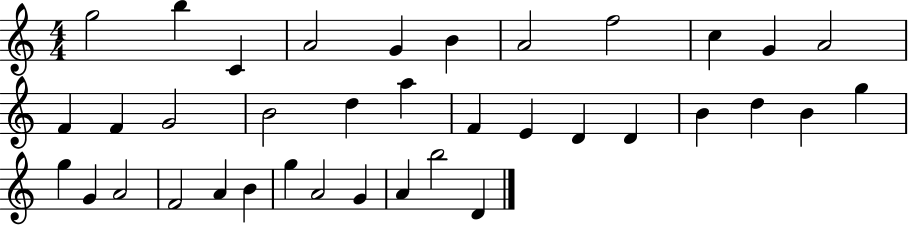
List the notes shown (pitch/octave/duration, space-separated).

G5/h B5/q C4/q A4/h G4/q B4/q A4/h F5/h C5/q G4/q A4/h F4/q F4/q G4/h B4/h D5/q A5/q F4/q E4/q D4/q D4/q B4/q D5/q B4/q G5/q G5/q G4/q A4/h F4/h A4/q B4/q G5/q A4/h G4/q A4/q B5/h D4/q